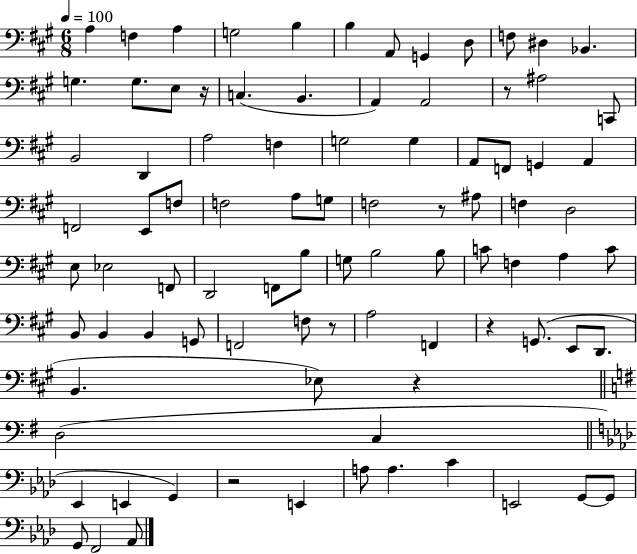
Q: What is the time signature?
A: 6/8